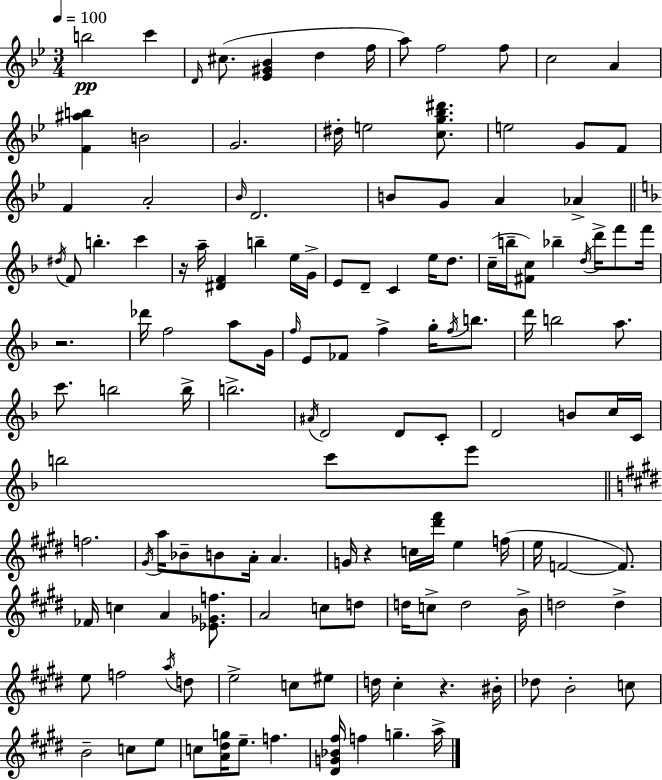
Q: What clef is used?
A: treble